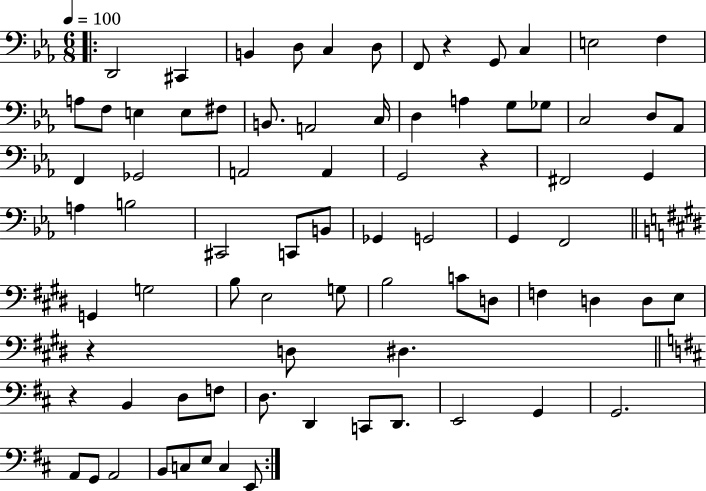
D2/h C#2/q B2/q D3/e C3/q D3/e F2/e R/q G2/e C3/q E3/h F3/q A3/e F3/e E3/q E3/e F#3/e B2/e. A2/h C3/s D3/q A3/q G3/e Gb3/e C3/h D3/e Ab2/e F2/q Gb2/h A2/h A2/q G2/h R/q F#2/h G2/q A3/q B3/h C#2/h C2/e B2/e Gb2/q G2/h G2/q F2/h G2/q G3/h B3/e E3/h G3/e B3/h C4/e D3/e F3/q D3/q D3/e E3/e R/q D3/e D#3/q. R/q B2/q D3/e F3/e D3/e. D2/q C2/e D2/e. E2/h G2/q G2/h. A2/e G2/e A2/h B2/e C3/e E3/e C3/q E2/e